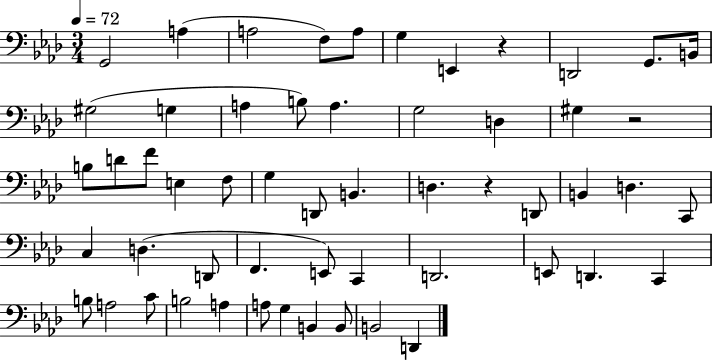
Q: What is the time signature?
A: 3/4